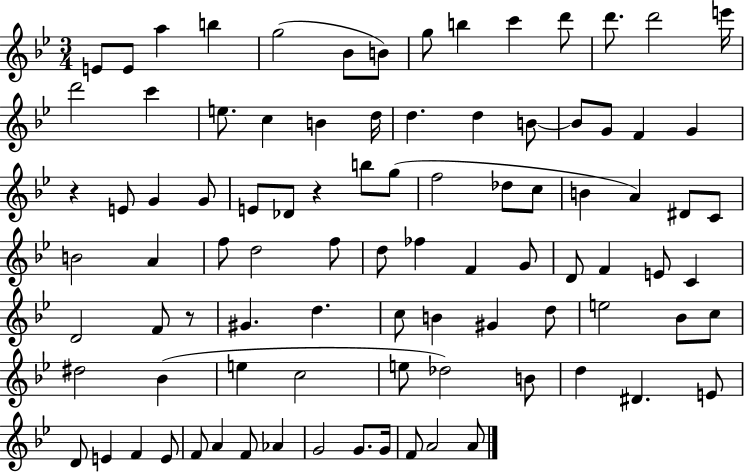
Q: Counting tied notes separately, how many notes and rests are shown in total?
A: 92